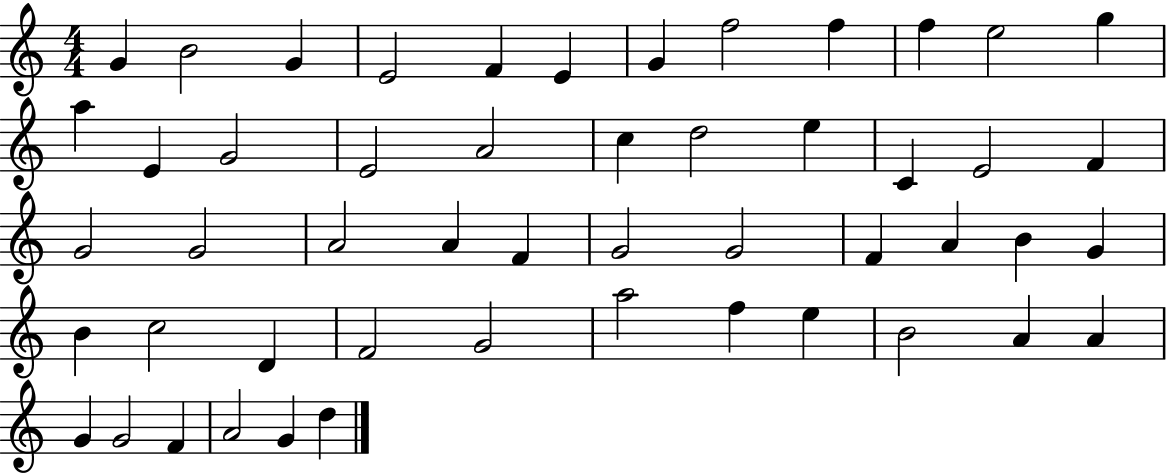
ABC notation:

X:1
T:
M:4/4
L:1/8
K:C
G2 B4 G2 | E4 F2 E2 | G2 f4 f2 | f2 e4 g2 |
a2 E2 G4 | E4 A4 | c2 d4 e2 | C2 E4 F2 |
G4 G4 | A4 A2 F2 | G4 G4 | F2 A2 B2 G2 |
B2 c4 D2 | F4 G4 | a4 f2 e2 | B4 A2 A2 |
G2 G4 F2 | A4 G2 d2 |]